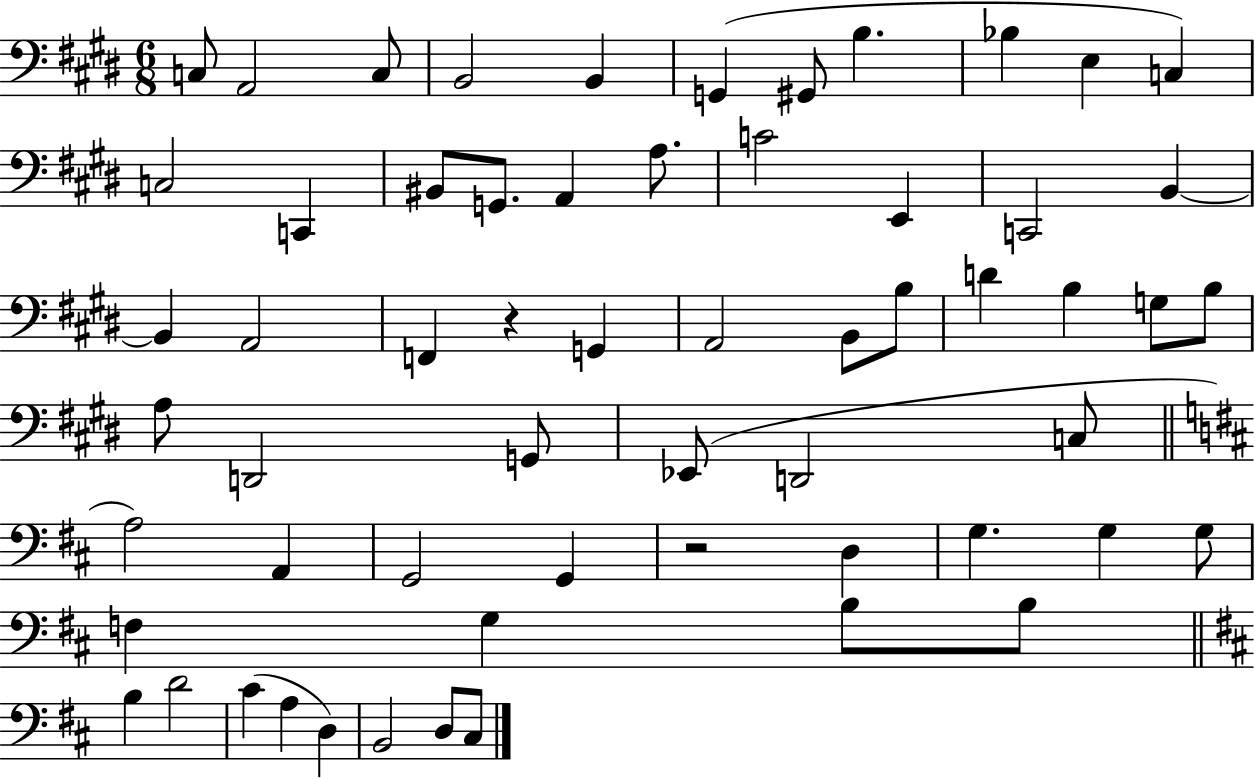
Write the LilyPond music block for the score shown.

{
  \clef bass
  \numericTimeSignature
  \time 6/8
  \key e \major
  c8 a,2 c8 | b,2 b,4 | g,4( gis,8 b4. | bes4 e4 c4) | \break c2 c,4 | bis,8 g,8. a,4 a8. | c'2 e,4 | c,2 b,4~ | \break b,4 a,2 | f,4 r4 g,4 | a,2 b,8 b8 | d'4 b4 g8 b8 | \break a8 d,2 g,8 | ees,8( d,2 c8 | \bar "||" \break \key d \major a2) a,4 | g,2 g,4 | r2 d4 | g4. g4 g8 | \break f4 g4 b8 b8 | \bar "||" \break \key d \major b4 d'2 | cis'4( a4 d4) | b,2 d8 cis8 | \bar "|."
}